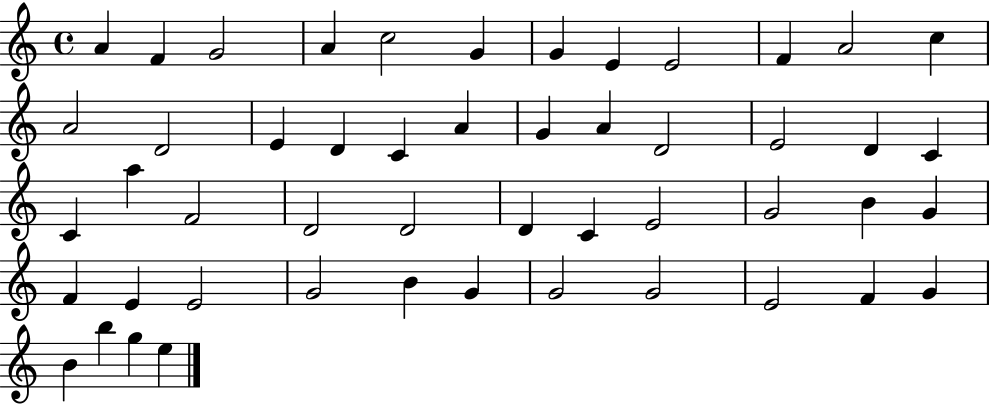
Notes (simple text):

A4/q F4/q G4/h A4/q C5/h G4/q G4/q E4/q E4/h F4/q A4/h C5/q A4/h D4/h E4/q D4/q C4/q A4/q G4/q A4/q D4/h E4/h D4/q C4/q C4/q A5/q F4/h D4/h D4/h D4/q C4/q E4/h G4/h B4/q G4/q F4/q E4/q E4/h G4/h B4/q G4/q G4/h G4/h E4/h F4/q G4/q B4/q B5/q G5/q E5/q